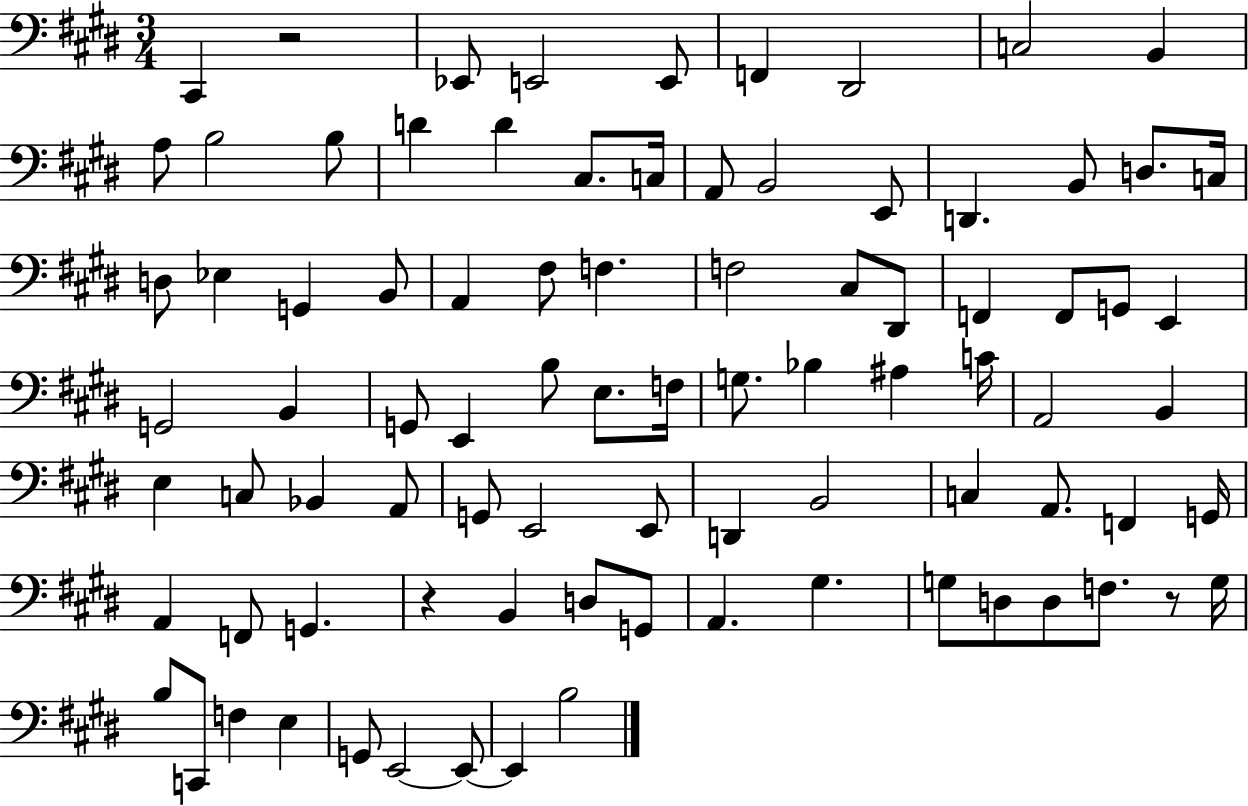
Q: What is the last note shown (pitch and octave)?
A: B3